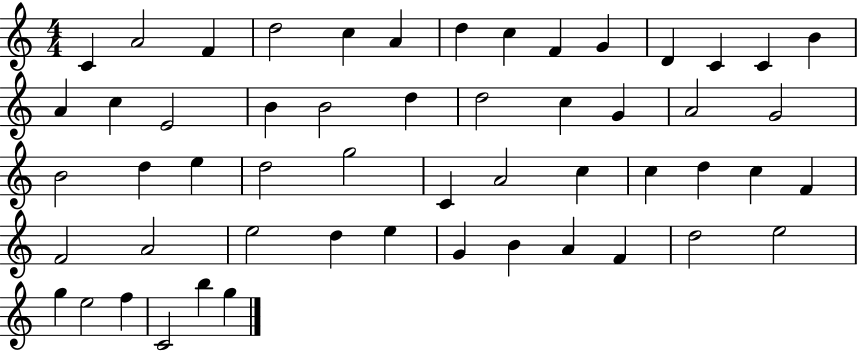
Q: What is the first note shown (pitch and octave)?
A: C4